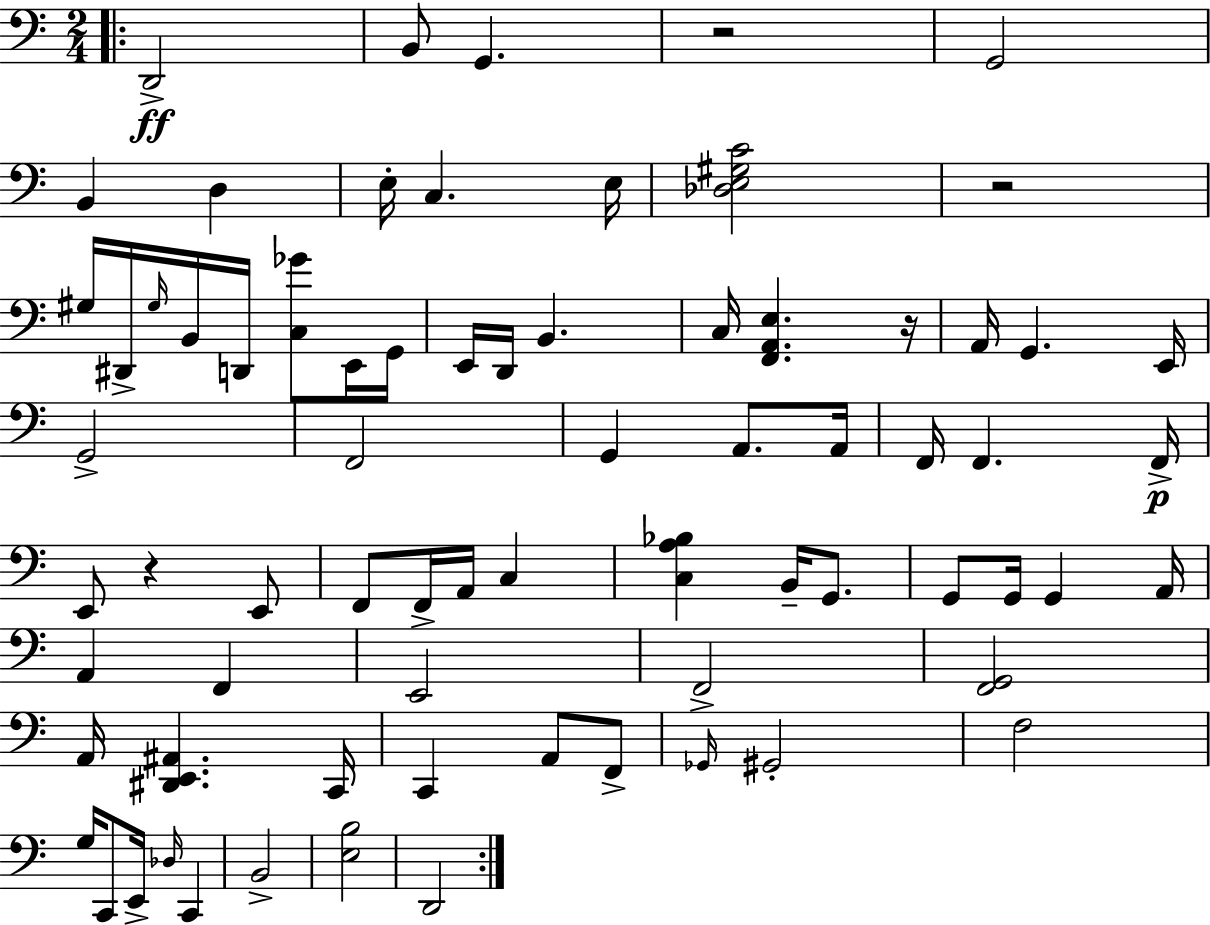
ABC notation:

X:1
T:
M:2/4
L:1/8
K:C clef=bass
|: !ff!!accent!D,,4 | B,, G,,3 | z4 | G,,4 |
B,,2 D,2 | .E,/2 C,3 E,/2 | [_D,E,^G,C]4 | z4 |
^G,/2 !accent!^D,,/2 {^G,/2} B,,/2 =D,,/2 [C,_G] E,,/2 =G,,/2 | E,,/2 D,,/2 B,,3 | C,/2 [F,,A,,E,]3 z/2 | A,,/2 G,,3 E,,/2 |
!accent!G,,4 | F,,4 | G,,2 A,,3/2 A,,/2 | F,,/2 F,,3 !p!!accent!F,,/2 |
E,, z2 E,, | F,, !accent!F,,/2 A,,/2 C,2 | [C,A,_B,]2 !tenuto!=B,,/2 G,,3/2 | G,, G,,/2 G,,2 A,,/2 |
A,,2 F,,2 | E,,4 | !accent!F,,4 | [F,,G,,]4 |
A,,/2 [^D,,E,,^A,,]3 C,,/2 | C,,2 A,, !accent!F,, | {_G,,/2} .^G,,4 | F,4 |
G,/2 C,, !accent!E,,/2 {_D,/2} C,,2 | !accent!B,,4 | [E,B,]4 | D,,4 :|